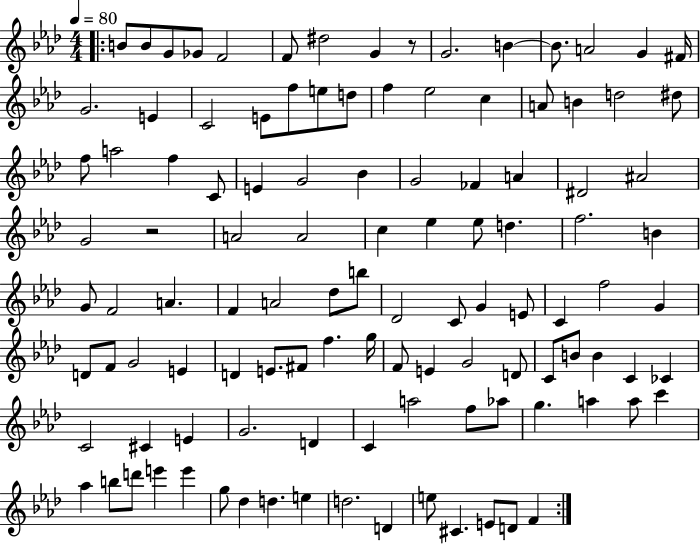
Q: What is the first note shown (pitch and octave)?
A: B4